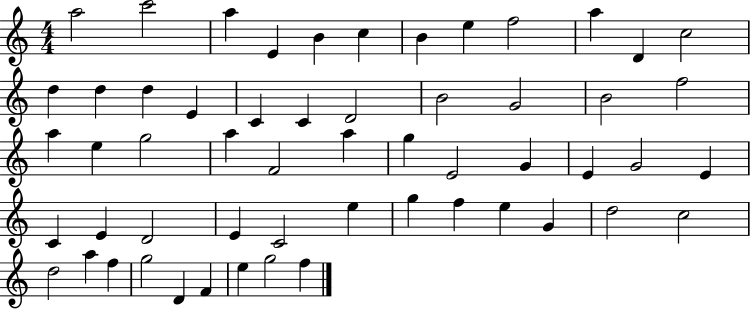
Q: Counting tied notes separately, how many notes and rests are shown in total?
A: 56